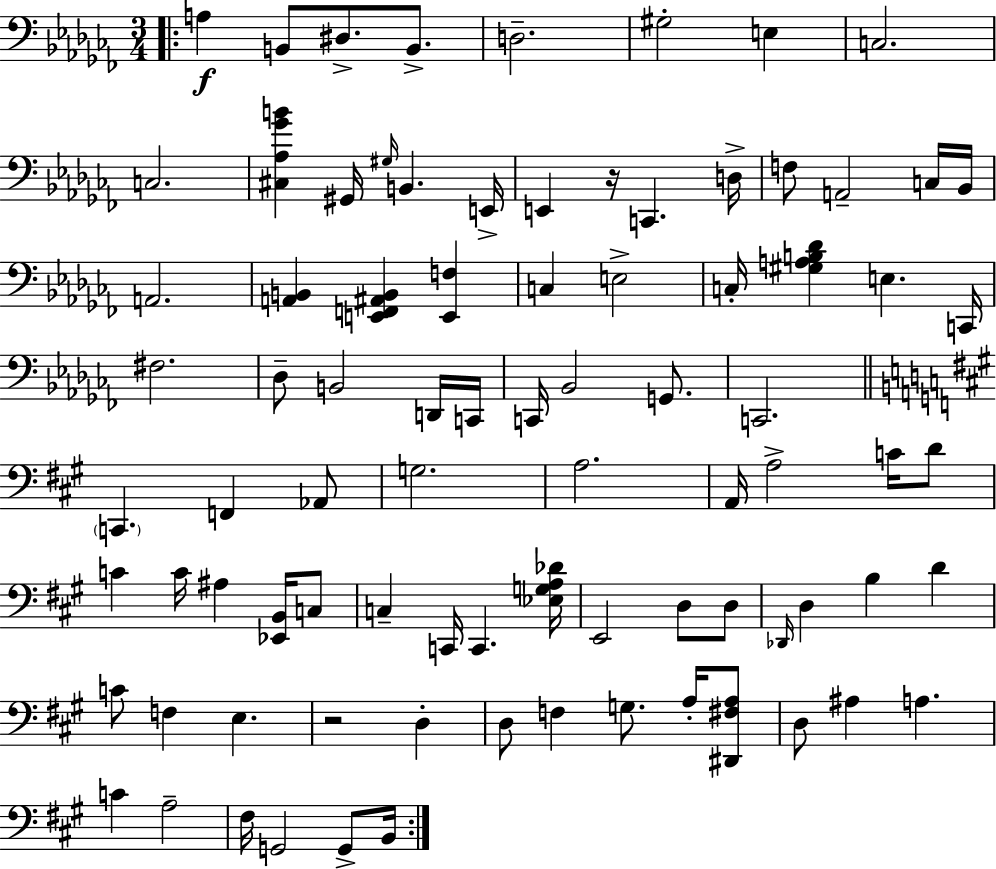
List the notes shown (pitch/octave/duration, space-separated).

A3/q B2/e D#3/e. B2/e. D3/h. G#3/h E3/q C3/h. C3/h. [C#3,Ab3,Gb4,B4]/q G#2/s {G#3/s} B2/q. E2/s E2/q R/s C2/q. D3/s F3/e A2/h C3/s Bb2/s A2/h. [A2,B2]/q [E2,F2,A#2,B2]/q [E2,F3]/q C3/q E3/h C3/s [G#3,A3,B3,Db4]/q E3/q. C2/s F#3/h. Db3/e B2/h D2/s C2/s C2/s Bb2/h G2/e. C2/h. C2/q. F2/q Ab2/e G3/h. A3/h. A2/s A3/h C4/s D4/e C4/q C4/s A#3/q [Eb2,B2]/s C3/e C3/q C2/s C2/q. [Eb3,G3,A3,Db4]/s E2/h D3/e D3/e {Db2/s} D3/q B3/q D4/q C4/e F3/q E3/q. R/h D3/q D3/e F3/q G3/e. A3/s [D#2,F#3,A3]/e D3/e A#3/q A3/q. C4/q A3/h F#3/s G2/h G2/e B2/s